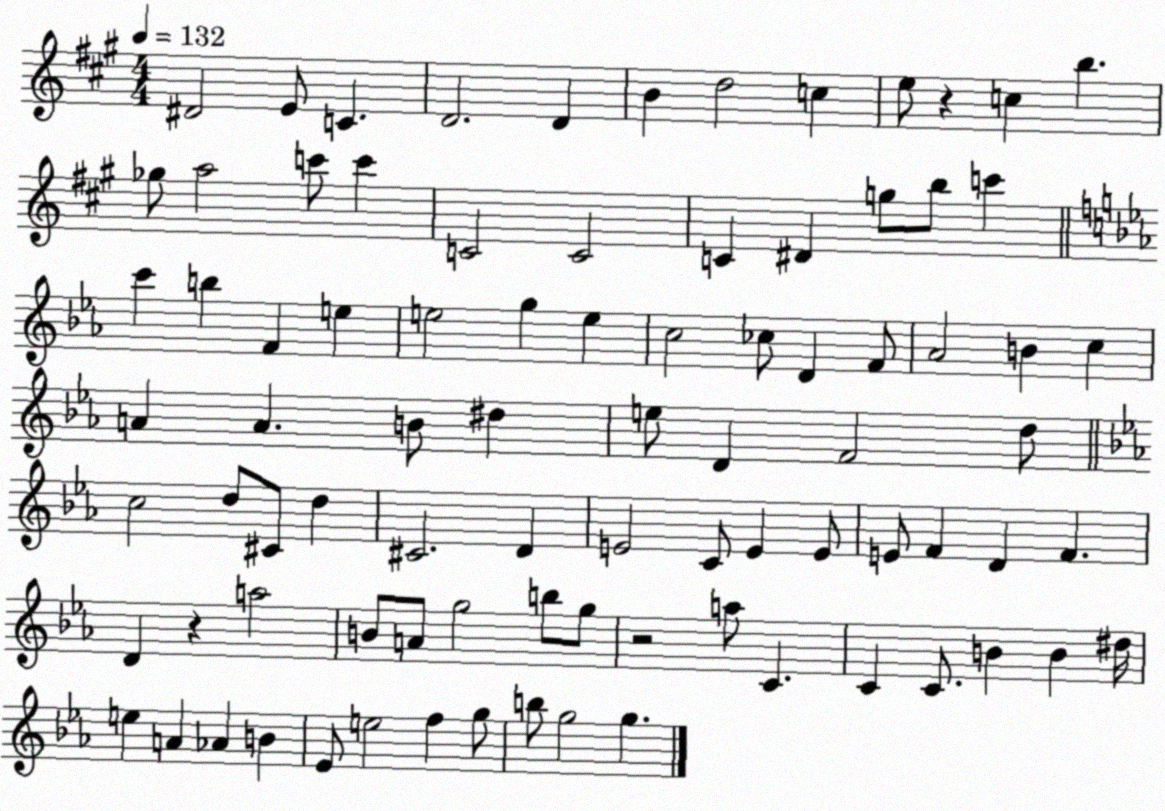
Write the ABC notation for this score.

X:1
T:
M:4/4
L:1/8
Q:1/4=132
K:A
^D4 E =C3 | D6 D2 | B2 d4 =c2 | e z2 =c2 b3 |
_g a4 =c' =c'2 | =C4 =C4 | =C2 ^D2 =g b =c'2 ||
K:Cm
c'2 =b2 F2 =e2 | =e4 g2 =e2 | c4 _c D2 F | A4 =B2 c2 |
=A2 =A3 =B ^d2 | =e D2 F4 d ||
K:Eb
c4 d ^C d2 | ^C6 D2 | =E4 C =E2 =E | =E F2 D2 F3 |
D2 z2 =a4 | =B =A g4 =b g | z4 =a C3 | C2 C3/2 =B2 =B2 ^d/2 |
=e2 =A2 _A2 =B2 | E =e4 f2 g | =b g4 g3 |]